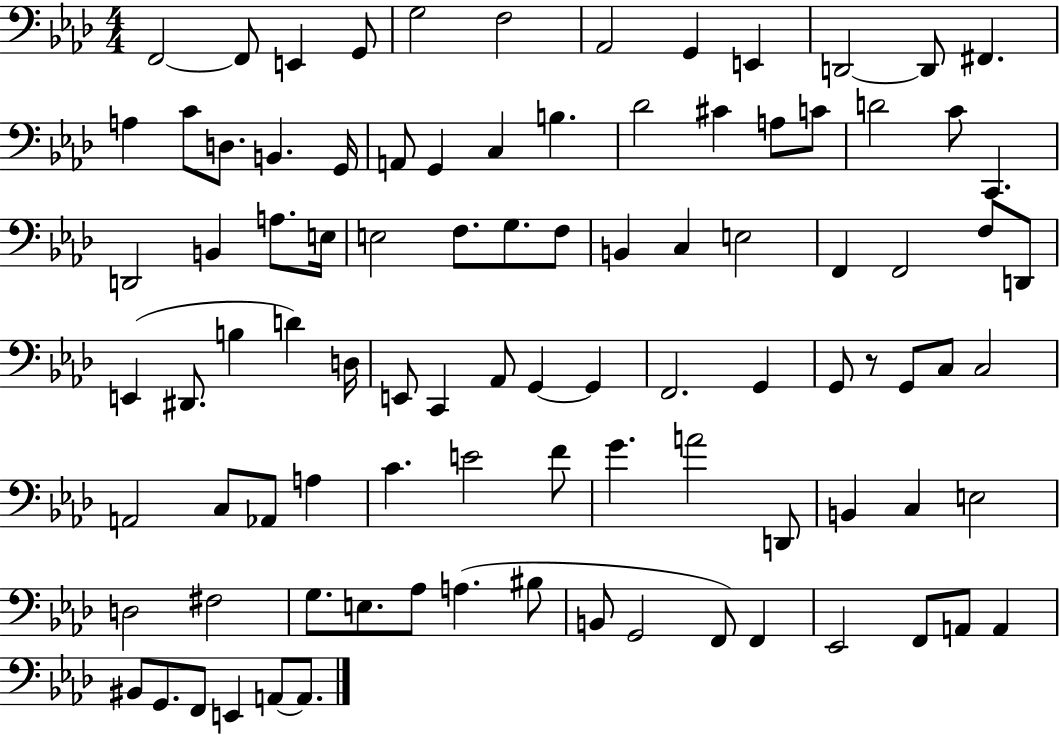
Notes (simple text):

F2/h F2/e E2/q G2/e G3/h F3/h Ab2/h G2/q E2/q D2/h D2/e F#2/q. A3/q C4/e D3/e. B2/q. G2/s A2/e G2/q C3/q B3/q. Db4/h C#4/q A3/e C4/e D4/h C4/e C2/q. D2/h B2/q A3/e. E3/s E3/h F3/e. G3/e. F3/e B2/q C3/q E3/h F2/q F2/h F3/e D2/e E2/q D#2/e. B3/q D4/q D3/s E2/e C2/q Ab2/e G2/q G2/q F2/h. G2/q G2/e R/e G2/e C3/e C3/h A2/h C3/e Ab2/e A3/q C4/q. E4/h F4/e G4/q. A4/h D2/e B2/q C3/q E3/h D3/h F#3/h G3/e. E3/e. Ab3/e A3/q. B#3/e B2/e G2/h F2/e F2/q Eb2/h F2/e A2/e A2/q B#2/e G2/e. F2/e E2/q A2/e A2/e.